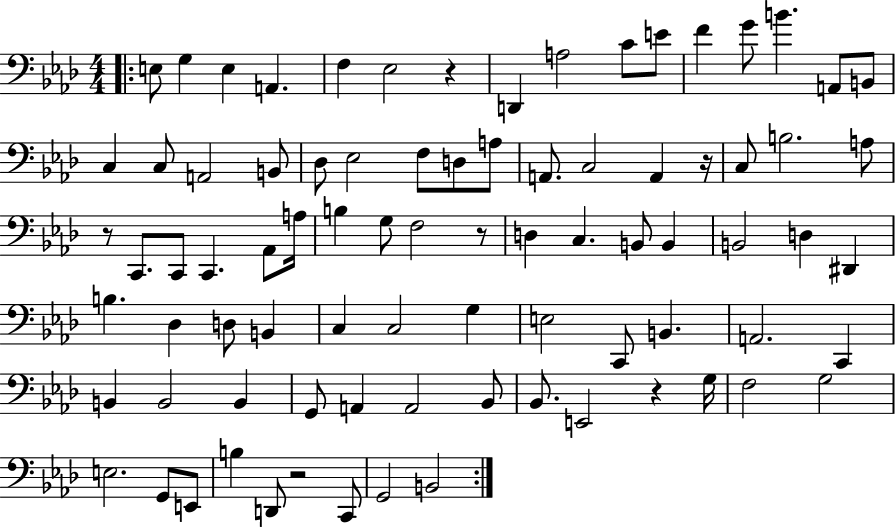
X:1
T:
M:4/4
L:1/8
K:Ab clef=bass
|: =E, G,2 =E,2 =A,,3 | F,2 E,4 z2 | =D,,2 =A,4 C =E | F2 G =B3 =A,, =B,, |
C,2 C, =A,,4 =B,, | D, E,4 F, =D, =A, | =A,,3/2 C,4 =A,,2 z/2 | C, =B,6 =A, |
z C,,3/2 C,, C,,3 A,, =A,/2 | =B,2 G, F,4 z | =D,2 C,3 =B,, =B,,2 | =B,,4 =D,2 ^D,,2 |
=B,3 D,2 =D, =B,,2 | C,2 C,4 G,2 | =E,4 C,, =B,,3 | =A,,6 C,,2 |
=B,,2 =B,,4 =B,,2 | G,, =A,,2 =A,,4 B,, | B,,3/2 =E,,4 z2 G,/2 | F,4 G,4 |
=E,6 G,, =E,, | =B,2 =D,, z4 C,, | G,,4 =B,,4 :|